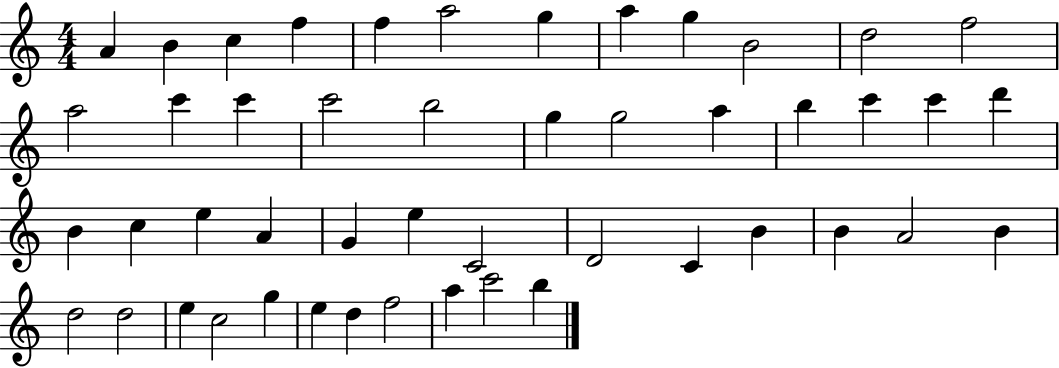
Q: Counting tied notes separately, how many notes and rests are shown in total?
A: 48